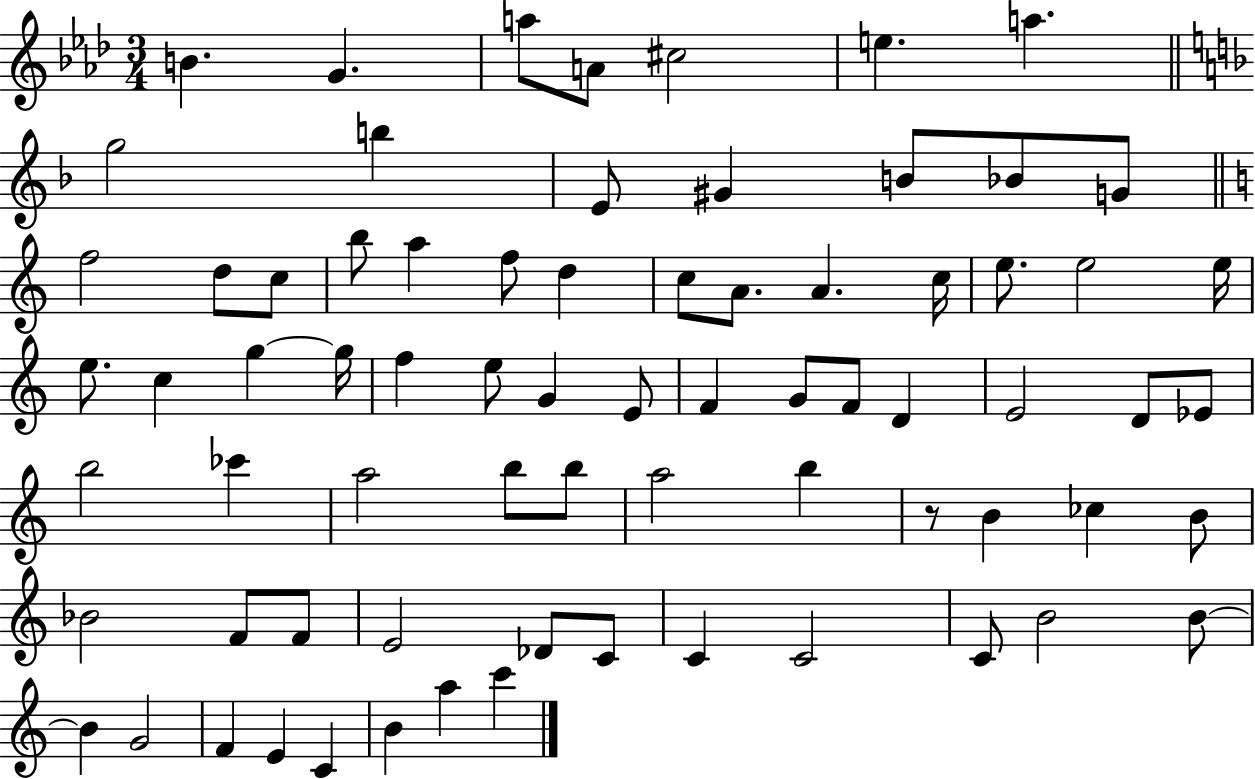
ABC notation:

X:1
T:
M:3/4
L:1/8
K:Ab
=B3 G3 | =a =A ^c4 | =e3 =a3 ||
K:F
g4 =b2 | E ^G2 =B _B =G ||
K:C
f4 d c | b a2 f d2 | c A3/2 A3 c/2 | e3/2 e4 e/2 |
e3/2 c2 g2- g/2 | f2 e G2 E | F2 G F D2 | E4 D _E |
b4 _c'2 | a4 b b | a4 b2 | z B2 _c2 B |
_B4 F F | E4 _D C | C2 C4 | C B4 B- |
B2 G4 | F2 E2 C2 | B2 a2 c'2 |]